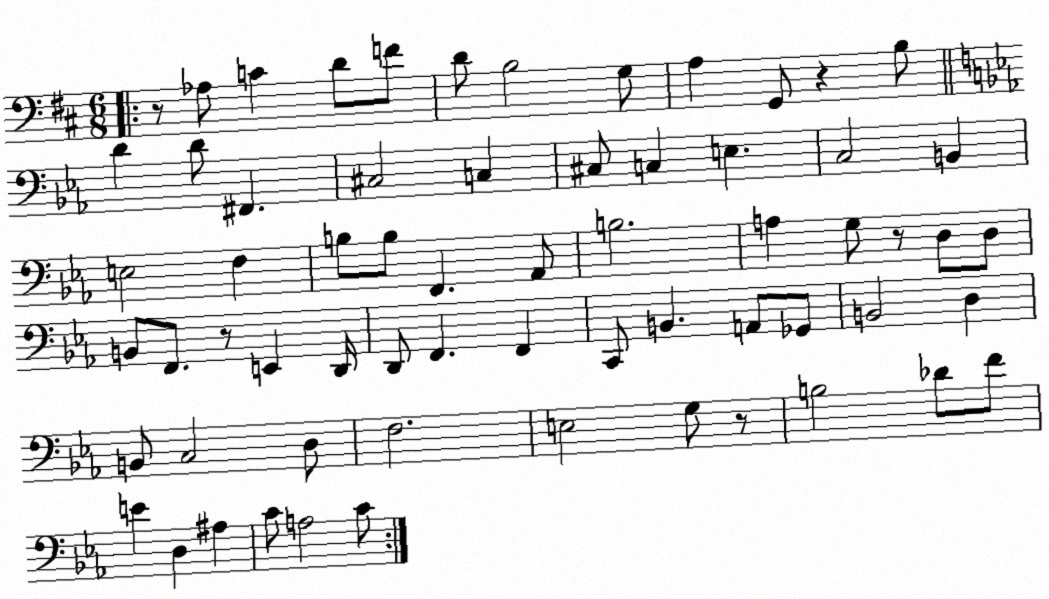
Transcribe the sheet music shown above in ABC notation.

X:1
T:
M:6/8
L:1/8
K:D clef=bass
|: z _A, =C2 D =F | D B,4 G, | A,2 G,, z2 B, ||
K:Cm clef=bass
D2 D ^F,,3 | ^C,4 =C,2 | ^C, =C,2 =E,3 | C,4 =B,,2 |
=E,4 F,2 | =B, =B, F,,3 A,, | =B,6 | =A,2 G, z D, D, |
=B,, F,,3/2 z =E,,2 D,,/2 | D,, F,,3 F,,2 | C,, =B,,3 =A,, _G,, | =B,,4 D,2 |
=B,, C,4 D, | F,6 | =E,4 G, z | =B,4 _D F |
=E2 D,2 ^A,2 | C =A,4 C :|